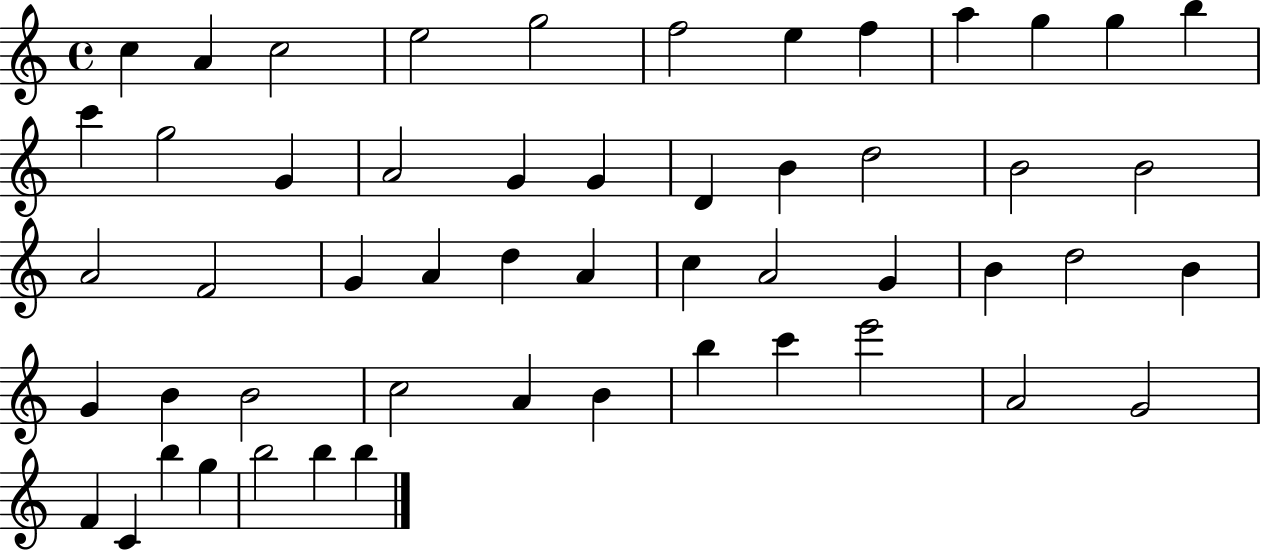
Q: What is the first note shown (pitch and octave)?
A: C5